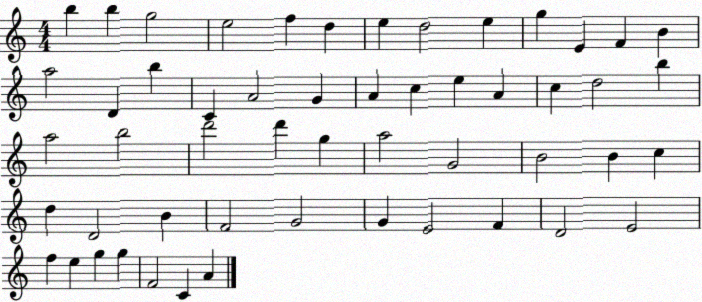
X:1
T:
M:4/4
L:1/8
K:C
b2 b2 g4 | e4 f2 d2 | e2 d4 e2 | g2 E2 F2 B2 |
a4 D2 b2 | C2 A4 G2 | A2 c2 e2 A2 | c2 d4 b2 |
a4 b4 | d'4 d'2 g2 | a4 G4 | B4 B2 c2 |
d2 D4 B2 | F4 G4 | G2 E4 F2 | D4 E4 |
f2 e2 g2 g2 | F4 C2 A2 |]